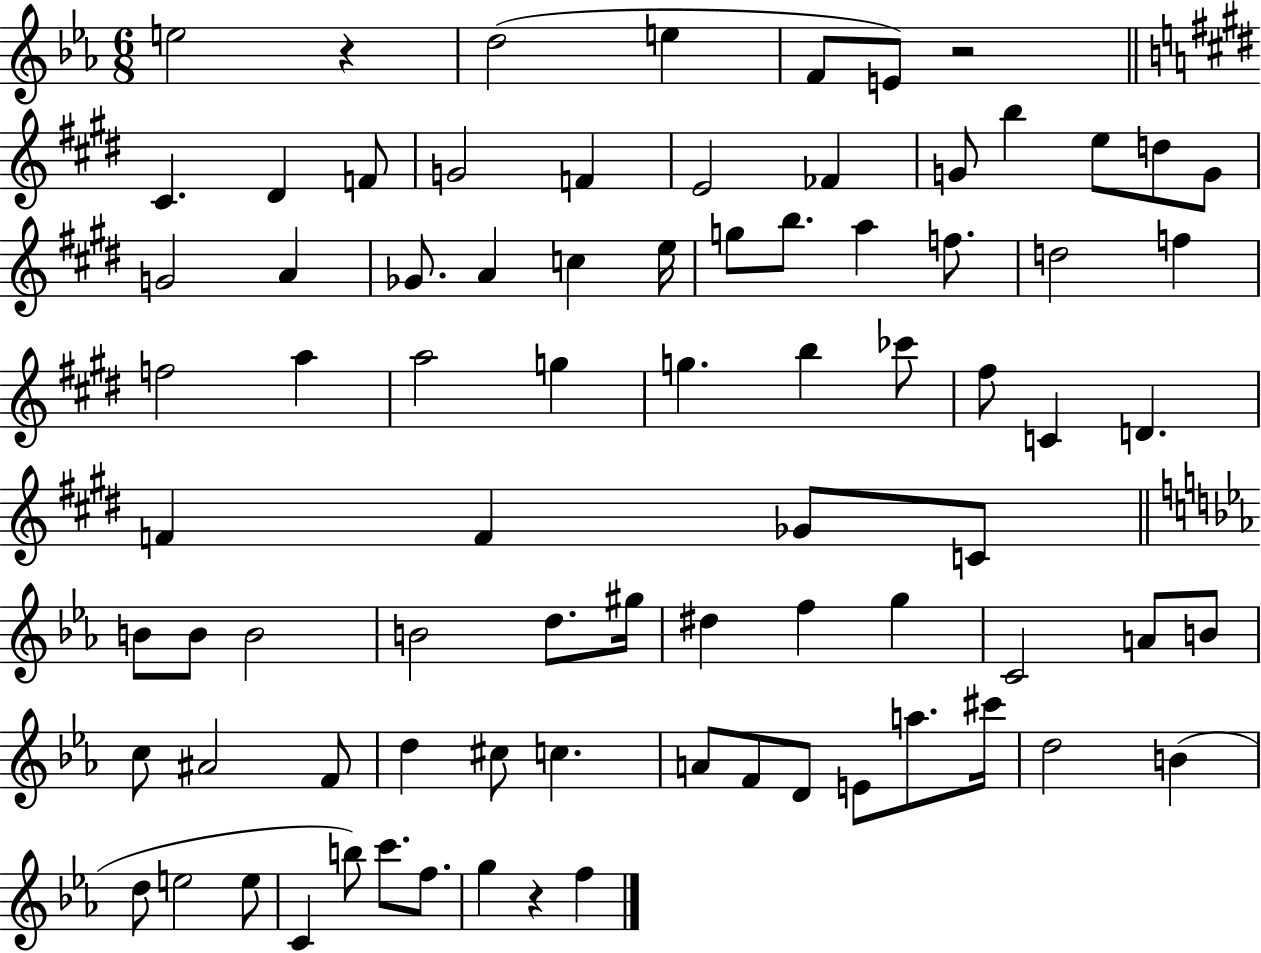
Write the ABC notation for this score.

X:1
T:
M:6/8
L:1/8
K:Eb
=e4 z2 | (d4 =e2 | F =E) z4 ||
K:E
C3 D2 =F | =G4 =F2 | E4 _F2 | =G b2 e =d =G |
=G4 A2 | _G3/2 A2 =c2 e/2 | =g b3/2 a2 =f3/2 | =d4 =f2 |
=f4 a2 | a4 =g2 | =g3 b2 _c' | f =C2 =D3 |
=F2 =F2 _G =C ||
K:Cm
=B =B =B4 | =B4 d3/2 ^g/2 | ^d2 f2 g2 | C4 =A =B |
c ^A4 F | d2 ^c =c3 | =A F D =E =a3/2 ^c'/2 | d4 (=B2 |
d =e4 =e | C2 =b) c'3/2 f3/2 | g2 z2 f2 |]